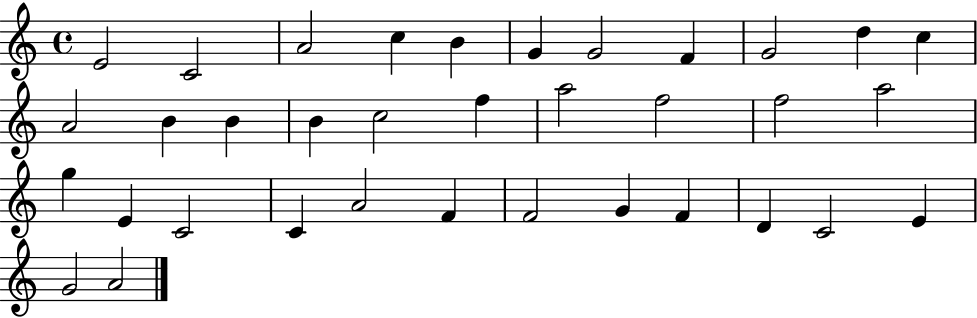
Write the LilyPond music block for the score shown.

{
  \clef treble
  \time 4/4
  \defaultTimeSignature
  \key c \major
  e'2 c'2 | a'2 c''4 b'4 | g'4 g'2 f'4 | g'2 d''4 c''4 | \break a'2 b'4 b'4 | b'4 c''2 f''4 | a''2 f''2 | f''2 a''2 | \break g''4 e'4 c'2 | c'4 a'2 f'4 | f'2 g'4 f'4 | d'4 c'2 e'4 | \break g'2 a'2 | \bar "|."
}